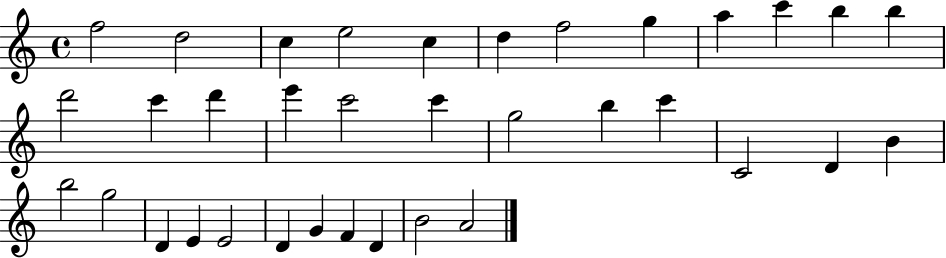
X:1
T:
M:C
L:1/8
K:C
f4 d4 | c2 e4 c2 | d2 f4 g2 | a2 c'2 b2 b2 |
d'4 c'2 d'2 | e'2 c'4 c'2 | g4 b2 c'2 | C4 D2 B2 |
b4 g4 | D2 E2 E4 | D2 G2 F2 D2 | B4 A4 |]